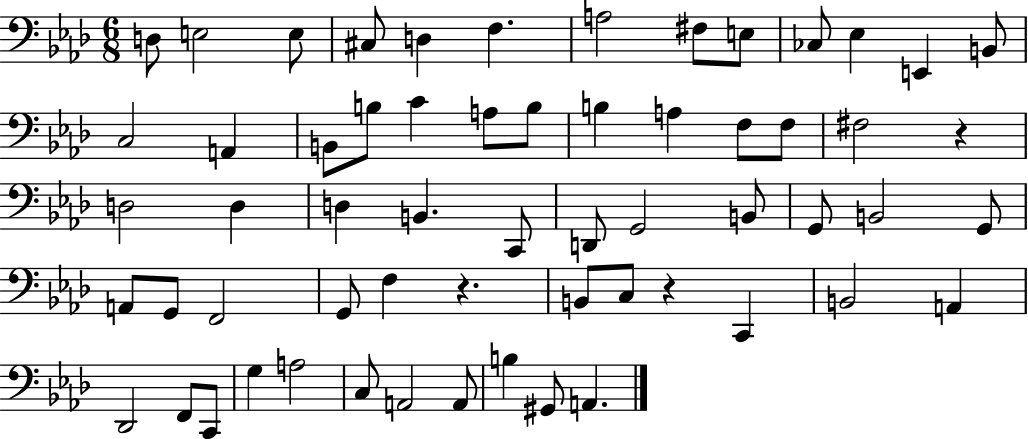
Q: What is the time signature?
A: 6/8